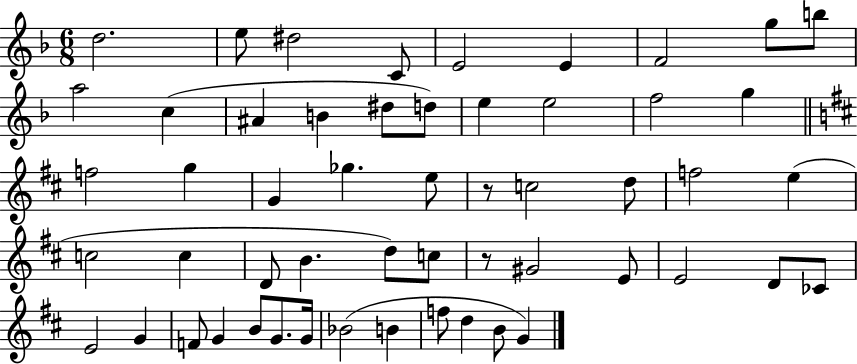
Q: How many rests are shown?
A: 2